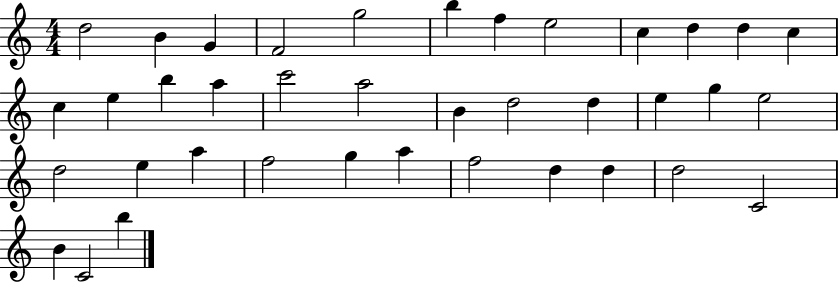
X:1
T:
M:4/4
L:1/8
K:C
d4 B2 G2 | F4 g4 | b2 f2 e4 | c2 d2 d2 c2 |
c2 e2 b2 a2 | c'4 a4 | B2 d4 d2 | e2 g2 e4 |
d4 e2 a2 | f4 g2 a2 | f4 d2 d2 | d4 C4 |
B2 C4 b2 |]